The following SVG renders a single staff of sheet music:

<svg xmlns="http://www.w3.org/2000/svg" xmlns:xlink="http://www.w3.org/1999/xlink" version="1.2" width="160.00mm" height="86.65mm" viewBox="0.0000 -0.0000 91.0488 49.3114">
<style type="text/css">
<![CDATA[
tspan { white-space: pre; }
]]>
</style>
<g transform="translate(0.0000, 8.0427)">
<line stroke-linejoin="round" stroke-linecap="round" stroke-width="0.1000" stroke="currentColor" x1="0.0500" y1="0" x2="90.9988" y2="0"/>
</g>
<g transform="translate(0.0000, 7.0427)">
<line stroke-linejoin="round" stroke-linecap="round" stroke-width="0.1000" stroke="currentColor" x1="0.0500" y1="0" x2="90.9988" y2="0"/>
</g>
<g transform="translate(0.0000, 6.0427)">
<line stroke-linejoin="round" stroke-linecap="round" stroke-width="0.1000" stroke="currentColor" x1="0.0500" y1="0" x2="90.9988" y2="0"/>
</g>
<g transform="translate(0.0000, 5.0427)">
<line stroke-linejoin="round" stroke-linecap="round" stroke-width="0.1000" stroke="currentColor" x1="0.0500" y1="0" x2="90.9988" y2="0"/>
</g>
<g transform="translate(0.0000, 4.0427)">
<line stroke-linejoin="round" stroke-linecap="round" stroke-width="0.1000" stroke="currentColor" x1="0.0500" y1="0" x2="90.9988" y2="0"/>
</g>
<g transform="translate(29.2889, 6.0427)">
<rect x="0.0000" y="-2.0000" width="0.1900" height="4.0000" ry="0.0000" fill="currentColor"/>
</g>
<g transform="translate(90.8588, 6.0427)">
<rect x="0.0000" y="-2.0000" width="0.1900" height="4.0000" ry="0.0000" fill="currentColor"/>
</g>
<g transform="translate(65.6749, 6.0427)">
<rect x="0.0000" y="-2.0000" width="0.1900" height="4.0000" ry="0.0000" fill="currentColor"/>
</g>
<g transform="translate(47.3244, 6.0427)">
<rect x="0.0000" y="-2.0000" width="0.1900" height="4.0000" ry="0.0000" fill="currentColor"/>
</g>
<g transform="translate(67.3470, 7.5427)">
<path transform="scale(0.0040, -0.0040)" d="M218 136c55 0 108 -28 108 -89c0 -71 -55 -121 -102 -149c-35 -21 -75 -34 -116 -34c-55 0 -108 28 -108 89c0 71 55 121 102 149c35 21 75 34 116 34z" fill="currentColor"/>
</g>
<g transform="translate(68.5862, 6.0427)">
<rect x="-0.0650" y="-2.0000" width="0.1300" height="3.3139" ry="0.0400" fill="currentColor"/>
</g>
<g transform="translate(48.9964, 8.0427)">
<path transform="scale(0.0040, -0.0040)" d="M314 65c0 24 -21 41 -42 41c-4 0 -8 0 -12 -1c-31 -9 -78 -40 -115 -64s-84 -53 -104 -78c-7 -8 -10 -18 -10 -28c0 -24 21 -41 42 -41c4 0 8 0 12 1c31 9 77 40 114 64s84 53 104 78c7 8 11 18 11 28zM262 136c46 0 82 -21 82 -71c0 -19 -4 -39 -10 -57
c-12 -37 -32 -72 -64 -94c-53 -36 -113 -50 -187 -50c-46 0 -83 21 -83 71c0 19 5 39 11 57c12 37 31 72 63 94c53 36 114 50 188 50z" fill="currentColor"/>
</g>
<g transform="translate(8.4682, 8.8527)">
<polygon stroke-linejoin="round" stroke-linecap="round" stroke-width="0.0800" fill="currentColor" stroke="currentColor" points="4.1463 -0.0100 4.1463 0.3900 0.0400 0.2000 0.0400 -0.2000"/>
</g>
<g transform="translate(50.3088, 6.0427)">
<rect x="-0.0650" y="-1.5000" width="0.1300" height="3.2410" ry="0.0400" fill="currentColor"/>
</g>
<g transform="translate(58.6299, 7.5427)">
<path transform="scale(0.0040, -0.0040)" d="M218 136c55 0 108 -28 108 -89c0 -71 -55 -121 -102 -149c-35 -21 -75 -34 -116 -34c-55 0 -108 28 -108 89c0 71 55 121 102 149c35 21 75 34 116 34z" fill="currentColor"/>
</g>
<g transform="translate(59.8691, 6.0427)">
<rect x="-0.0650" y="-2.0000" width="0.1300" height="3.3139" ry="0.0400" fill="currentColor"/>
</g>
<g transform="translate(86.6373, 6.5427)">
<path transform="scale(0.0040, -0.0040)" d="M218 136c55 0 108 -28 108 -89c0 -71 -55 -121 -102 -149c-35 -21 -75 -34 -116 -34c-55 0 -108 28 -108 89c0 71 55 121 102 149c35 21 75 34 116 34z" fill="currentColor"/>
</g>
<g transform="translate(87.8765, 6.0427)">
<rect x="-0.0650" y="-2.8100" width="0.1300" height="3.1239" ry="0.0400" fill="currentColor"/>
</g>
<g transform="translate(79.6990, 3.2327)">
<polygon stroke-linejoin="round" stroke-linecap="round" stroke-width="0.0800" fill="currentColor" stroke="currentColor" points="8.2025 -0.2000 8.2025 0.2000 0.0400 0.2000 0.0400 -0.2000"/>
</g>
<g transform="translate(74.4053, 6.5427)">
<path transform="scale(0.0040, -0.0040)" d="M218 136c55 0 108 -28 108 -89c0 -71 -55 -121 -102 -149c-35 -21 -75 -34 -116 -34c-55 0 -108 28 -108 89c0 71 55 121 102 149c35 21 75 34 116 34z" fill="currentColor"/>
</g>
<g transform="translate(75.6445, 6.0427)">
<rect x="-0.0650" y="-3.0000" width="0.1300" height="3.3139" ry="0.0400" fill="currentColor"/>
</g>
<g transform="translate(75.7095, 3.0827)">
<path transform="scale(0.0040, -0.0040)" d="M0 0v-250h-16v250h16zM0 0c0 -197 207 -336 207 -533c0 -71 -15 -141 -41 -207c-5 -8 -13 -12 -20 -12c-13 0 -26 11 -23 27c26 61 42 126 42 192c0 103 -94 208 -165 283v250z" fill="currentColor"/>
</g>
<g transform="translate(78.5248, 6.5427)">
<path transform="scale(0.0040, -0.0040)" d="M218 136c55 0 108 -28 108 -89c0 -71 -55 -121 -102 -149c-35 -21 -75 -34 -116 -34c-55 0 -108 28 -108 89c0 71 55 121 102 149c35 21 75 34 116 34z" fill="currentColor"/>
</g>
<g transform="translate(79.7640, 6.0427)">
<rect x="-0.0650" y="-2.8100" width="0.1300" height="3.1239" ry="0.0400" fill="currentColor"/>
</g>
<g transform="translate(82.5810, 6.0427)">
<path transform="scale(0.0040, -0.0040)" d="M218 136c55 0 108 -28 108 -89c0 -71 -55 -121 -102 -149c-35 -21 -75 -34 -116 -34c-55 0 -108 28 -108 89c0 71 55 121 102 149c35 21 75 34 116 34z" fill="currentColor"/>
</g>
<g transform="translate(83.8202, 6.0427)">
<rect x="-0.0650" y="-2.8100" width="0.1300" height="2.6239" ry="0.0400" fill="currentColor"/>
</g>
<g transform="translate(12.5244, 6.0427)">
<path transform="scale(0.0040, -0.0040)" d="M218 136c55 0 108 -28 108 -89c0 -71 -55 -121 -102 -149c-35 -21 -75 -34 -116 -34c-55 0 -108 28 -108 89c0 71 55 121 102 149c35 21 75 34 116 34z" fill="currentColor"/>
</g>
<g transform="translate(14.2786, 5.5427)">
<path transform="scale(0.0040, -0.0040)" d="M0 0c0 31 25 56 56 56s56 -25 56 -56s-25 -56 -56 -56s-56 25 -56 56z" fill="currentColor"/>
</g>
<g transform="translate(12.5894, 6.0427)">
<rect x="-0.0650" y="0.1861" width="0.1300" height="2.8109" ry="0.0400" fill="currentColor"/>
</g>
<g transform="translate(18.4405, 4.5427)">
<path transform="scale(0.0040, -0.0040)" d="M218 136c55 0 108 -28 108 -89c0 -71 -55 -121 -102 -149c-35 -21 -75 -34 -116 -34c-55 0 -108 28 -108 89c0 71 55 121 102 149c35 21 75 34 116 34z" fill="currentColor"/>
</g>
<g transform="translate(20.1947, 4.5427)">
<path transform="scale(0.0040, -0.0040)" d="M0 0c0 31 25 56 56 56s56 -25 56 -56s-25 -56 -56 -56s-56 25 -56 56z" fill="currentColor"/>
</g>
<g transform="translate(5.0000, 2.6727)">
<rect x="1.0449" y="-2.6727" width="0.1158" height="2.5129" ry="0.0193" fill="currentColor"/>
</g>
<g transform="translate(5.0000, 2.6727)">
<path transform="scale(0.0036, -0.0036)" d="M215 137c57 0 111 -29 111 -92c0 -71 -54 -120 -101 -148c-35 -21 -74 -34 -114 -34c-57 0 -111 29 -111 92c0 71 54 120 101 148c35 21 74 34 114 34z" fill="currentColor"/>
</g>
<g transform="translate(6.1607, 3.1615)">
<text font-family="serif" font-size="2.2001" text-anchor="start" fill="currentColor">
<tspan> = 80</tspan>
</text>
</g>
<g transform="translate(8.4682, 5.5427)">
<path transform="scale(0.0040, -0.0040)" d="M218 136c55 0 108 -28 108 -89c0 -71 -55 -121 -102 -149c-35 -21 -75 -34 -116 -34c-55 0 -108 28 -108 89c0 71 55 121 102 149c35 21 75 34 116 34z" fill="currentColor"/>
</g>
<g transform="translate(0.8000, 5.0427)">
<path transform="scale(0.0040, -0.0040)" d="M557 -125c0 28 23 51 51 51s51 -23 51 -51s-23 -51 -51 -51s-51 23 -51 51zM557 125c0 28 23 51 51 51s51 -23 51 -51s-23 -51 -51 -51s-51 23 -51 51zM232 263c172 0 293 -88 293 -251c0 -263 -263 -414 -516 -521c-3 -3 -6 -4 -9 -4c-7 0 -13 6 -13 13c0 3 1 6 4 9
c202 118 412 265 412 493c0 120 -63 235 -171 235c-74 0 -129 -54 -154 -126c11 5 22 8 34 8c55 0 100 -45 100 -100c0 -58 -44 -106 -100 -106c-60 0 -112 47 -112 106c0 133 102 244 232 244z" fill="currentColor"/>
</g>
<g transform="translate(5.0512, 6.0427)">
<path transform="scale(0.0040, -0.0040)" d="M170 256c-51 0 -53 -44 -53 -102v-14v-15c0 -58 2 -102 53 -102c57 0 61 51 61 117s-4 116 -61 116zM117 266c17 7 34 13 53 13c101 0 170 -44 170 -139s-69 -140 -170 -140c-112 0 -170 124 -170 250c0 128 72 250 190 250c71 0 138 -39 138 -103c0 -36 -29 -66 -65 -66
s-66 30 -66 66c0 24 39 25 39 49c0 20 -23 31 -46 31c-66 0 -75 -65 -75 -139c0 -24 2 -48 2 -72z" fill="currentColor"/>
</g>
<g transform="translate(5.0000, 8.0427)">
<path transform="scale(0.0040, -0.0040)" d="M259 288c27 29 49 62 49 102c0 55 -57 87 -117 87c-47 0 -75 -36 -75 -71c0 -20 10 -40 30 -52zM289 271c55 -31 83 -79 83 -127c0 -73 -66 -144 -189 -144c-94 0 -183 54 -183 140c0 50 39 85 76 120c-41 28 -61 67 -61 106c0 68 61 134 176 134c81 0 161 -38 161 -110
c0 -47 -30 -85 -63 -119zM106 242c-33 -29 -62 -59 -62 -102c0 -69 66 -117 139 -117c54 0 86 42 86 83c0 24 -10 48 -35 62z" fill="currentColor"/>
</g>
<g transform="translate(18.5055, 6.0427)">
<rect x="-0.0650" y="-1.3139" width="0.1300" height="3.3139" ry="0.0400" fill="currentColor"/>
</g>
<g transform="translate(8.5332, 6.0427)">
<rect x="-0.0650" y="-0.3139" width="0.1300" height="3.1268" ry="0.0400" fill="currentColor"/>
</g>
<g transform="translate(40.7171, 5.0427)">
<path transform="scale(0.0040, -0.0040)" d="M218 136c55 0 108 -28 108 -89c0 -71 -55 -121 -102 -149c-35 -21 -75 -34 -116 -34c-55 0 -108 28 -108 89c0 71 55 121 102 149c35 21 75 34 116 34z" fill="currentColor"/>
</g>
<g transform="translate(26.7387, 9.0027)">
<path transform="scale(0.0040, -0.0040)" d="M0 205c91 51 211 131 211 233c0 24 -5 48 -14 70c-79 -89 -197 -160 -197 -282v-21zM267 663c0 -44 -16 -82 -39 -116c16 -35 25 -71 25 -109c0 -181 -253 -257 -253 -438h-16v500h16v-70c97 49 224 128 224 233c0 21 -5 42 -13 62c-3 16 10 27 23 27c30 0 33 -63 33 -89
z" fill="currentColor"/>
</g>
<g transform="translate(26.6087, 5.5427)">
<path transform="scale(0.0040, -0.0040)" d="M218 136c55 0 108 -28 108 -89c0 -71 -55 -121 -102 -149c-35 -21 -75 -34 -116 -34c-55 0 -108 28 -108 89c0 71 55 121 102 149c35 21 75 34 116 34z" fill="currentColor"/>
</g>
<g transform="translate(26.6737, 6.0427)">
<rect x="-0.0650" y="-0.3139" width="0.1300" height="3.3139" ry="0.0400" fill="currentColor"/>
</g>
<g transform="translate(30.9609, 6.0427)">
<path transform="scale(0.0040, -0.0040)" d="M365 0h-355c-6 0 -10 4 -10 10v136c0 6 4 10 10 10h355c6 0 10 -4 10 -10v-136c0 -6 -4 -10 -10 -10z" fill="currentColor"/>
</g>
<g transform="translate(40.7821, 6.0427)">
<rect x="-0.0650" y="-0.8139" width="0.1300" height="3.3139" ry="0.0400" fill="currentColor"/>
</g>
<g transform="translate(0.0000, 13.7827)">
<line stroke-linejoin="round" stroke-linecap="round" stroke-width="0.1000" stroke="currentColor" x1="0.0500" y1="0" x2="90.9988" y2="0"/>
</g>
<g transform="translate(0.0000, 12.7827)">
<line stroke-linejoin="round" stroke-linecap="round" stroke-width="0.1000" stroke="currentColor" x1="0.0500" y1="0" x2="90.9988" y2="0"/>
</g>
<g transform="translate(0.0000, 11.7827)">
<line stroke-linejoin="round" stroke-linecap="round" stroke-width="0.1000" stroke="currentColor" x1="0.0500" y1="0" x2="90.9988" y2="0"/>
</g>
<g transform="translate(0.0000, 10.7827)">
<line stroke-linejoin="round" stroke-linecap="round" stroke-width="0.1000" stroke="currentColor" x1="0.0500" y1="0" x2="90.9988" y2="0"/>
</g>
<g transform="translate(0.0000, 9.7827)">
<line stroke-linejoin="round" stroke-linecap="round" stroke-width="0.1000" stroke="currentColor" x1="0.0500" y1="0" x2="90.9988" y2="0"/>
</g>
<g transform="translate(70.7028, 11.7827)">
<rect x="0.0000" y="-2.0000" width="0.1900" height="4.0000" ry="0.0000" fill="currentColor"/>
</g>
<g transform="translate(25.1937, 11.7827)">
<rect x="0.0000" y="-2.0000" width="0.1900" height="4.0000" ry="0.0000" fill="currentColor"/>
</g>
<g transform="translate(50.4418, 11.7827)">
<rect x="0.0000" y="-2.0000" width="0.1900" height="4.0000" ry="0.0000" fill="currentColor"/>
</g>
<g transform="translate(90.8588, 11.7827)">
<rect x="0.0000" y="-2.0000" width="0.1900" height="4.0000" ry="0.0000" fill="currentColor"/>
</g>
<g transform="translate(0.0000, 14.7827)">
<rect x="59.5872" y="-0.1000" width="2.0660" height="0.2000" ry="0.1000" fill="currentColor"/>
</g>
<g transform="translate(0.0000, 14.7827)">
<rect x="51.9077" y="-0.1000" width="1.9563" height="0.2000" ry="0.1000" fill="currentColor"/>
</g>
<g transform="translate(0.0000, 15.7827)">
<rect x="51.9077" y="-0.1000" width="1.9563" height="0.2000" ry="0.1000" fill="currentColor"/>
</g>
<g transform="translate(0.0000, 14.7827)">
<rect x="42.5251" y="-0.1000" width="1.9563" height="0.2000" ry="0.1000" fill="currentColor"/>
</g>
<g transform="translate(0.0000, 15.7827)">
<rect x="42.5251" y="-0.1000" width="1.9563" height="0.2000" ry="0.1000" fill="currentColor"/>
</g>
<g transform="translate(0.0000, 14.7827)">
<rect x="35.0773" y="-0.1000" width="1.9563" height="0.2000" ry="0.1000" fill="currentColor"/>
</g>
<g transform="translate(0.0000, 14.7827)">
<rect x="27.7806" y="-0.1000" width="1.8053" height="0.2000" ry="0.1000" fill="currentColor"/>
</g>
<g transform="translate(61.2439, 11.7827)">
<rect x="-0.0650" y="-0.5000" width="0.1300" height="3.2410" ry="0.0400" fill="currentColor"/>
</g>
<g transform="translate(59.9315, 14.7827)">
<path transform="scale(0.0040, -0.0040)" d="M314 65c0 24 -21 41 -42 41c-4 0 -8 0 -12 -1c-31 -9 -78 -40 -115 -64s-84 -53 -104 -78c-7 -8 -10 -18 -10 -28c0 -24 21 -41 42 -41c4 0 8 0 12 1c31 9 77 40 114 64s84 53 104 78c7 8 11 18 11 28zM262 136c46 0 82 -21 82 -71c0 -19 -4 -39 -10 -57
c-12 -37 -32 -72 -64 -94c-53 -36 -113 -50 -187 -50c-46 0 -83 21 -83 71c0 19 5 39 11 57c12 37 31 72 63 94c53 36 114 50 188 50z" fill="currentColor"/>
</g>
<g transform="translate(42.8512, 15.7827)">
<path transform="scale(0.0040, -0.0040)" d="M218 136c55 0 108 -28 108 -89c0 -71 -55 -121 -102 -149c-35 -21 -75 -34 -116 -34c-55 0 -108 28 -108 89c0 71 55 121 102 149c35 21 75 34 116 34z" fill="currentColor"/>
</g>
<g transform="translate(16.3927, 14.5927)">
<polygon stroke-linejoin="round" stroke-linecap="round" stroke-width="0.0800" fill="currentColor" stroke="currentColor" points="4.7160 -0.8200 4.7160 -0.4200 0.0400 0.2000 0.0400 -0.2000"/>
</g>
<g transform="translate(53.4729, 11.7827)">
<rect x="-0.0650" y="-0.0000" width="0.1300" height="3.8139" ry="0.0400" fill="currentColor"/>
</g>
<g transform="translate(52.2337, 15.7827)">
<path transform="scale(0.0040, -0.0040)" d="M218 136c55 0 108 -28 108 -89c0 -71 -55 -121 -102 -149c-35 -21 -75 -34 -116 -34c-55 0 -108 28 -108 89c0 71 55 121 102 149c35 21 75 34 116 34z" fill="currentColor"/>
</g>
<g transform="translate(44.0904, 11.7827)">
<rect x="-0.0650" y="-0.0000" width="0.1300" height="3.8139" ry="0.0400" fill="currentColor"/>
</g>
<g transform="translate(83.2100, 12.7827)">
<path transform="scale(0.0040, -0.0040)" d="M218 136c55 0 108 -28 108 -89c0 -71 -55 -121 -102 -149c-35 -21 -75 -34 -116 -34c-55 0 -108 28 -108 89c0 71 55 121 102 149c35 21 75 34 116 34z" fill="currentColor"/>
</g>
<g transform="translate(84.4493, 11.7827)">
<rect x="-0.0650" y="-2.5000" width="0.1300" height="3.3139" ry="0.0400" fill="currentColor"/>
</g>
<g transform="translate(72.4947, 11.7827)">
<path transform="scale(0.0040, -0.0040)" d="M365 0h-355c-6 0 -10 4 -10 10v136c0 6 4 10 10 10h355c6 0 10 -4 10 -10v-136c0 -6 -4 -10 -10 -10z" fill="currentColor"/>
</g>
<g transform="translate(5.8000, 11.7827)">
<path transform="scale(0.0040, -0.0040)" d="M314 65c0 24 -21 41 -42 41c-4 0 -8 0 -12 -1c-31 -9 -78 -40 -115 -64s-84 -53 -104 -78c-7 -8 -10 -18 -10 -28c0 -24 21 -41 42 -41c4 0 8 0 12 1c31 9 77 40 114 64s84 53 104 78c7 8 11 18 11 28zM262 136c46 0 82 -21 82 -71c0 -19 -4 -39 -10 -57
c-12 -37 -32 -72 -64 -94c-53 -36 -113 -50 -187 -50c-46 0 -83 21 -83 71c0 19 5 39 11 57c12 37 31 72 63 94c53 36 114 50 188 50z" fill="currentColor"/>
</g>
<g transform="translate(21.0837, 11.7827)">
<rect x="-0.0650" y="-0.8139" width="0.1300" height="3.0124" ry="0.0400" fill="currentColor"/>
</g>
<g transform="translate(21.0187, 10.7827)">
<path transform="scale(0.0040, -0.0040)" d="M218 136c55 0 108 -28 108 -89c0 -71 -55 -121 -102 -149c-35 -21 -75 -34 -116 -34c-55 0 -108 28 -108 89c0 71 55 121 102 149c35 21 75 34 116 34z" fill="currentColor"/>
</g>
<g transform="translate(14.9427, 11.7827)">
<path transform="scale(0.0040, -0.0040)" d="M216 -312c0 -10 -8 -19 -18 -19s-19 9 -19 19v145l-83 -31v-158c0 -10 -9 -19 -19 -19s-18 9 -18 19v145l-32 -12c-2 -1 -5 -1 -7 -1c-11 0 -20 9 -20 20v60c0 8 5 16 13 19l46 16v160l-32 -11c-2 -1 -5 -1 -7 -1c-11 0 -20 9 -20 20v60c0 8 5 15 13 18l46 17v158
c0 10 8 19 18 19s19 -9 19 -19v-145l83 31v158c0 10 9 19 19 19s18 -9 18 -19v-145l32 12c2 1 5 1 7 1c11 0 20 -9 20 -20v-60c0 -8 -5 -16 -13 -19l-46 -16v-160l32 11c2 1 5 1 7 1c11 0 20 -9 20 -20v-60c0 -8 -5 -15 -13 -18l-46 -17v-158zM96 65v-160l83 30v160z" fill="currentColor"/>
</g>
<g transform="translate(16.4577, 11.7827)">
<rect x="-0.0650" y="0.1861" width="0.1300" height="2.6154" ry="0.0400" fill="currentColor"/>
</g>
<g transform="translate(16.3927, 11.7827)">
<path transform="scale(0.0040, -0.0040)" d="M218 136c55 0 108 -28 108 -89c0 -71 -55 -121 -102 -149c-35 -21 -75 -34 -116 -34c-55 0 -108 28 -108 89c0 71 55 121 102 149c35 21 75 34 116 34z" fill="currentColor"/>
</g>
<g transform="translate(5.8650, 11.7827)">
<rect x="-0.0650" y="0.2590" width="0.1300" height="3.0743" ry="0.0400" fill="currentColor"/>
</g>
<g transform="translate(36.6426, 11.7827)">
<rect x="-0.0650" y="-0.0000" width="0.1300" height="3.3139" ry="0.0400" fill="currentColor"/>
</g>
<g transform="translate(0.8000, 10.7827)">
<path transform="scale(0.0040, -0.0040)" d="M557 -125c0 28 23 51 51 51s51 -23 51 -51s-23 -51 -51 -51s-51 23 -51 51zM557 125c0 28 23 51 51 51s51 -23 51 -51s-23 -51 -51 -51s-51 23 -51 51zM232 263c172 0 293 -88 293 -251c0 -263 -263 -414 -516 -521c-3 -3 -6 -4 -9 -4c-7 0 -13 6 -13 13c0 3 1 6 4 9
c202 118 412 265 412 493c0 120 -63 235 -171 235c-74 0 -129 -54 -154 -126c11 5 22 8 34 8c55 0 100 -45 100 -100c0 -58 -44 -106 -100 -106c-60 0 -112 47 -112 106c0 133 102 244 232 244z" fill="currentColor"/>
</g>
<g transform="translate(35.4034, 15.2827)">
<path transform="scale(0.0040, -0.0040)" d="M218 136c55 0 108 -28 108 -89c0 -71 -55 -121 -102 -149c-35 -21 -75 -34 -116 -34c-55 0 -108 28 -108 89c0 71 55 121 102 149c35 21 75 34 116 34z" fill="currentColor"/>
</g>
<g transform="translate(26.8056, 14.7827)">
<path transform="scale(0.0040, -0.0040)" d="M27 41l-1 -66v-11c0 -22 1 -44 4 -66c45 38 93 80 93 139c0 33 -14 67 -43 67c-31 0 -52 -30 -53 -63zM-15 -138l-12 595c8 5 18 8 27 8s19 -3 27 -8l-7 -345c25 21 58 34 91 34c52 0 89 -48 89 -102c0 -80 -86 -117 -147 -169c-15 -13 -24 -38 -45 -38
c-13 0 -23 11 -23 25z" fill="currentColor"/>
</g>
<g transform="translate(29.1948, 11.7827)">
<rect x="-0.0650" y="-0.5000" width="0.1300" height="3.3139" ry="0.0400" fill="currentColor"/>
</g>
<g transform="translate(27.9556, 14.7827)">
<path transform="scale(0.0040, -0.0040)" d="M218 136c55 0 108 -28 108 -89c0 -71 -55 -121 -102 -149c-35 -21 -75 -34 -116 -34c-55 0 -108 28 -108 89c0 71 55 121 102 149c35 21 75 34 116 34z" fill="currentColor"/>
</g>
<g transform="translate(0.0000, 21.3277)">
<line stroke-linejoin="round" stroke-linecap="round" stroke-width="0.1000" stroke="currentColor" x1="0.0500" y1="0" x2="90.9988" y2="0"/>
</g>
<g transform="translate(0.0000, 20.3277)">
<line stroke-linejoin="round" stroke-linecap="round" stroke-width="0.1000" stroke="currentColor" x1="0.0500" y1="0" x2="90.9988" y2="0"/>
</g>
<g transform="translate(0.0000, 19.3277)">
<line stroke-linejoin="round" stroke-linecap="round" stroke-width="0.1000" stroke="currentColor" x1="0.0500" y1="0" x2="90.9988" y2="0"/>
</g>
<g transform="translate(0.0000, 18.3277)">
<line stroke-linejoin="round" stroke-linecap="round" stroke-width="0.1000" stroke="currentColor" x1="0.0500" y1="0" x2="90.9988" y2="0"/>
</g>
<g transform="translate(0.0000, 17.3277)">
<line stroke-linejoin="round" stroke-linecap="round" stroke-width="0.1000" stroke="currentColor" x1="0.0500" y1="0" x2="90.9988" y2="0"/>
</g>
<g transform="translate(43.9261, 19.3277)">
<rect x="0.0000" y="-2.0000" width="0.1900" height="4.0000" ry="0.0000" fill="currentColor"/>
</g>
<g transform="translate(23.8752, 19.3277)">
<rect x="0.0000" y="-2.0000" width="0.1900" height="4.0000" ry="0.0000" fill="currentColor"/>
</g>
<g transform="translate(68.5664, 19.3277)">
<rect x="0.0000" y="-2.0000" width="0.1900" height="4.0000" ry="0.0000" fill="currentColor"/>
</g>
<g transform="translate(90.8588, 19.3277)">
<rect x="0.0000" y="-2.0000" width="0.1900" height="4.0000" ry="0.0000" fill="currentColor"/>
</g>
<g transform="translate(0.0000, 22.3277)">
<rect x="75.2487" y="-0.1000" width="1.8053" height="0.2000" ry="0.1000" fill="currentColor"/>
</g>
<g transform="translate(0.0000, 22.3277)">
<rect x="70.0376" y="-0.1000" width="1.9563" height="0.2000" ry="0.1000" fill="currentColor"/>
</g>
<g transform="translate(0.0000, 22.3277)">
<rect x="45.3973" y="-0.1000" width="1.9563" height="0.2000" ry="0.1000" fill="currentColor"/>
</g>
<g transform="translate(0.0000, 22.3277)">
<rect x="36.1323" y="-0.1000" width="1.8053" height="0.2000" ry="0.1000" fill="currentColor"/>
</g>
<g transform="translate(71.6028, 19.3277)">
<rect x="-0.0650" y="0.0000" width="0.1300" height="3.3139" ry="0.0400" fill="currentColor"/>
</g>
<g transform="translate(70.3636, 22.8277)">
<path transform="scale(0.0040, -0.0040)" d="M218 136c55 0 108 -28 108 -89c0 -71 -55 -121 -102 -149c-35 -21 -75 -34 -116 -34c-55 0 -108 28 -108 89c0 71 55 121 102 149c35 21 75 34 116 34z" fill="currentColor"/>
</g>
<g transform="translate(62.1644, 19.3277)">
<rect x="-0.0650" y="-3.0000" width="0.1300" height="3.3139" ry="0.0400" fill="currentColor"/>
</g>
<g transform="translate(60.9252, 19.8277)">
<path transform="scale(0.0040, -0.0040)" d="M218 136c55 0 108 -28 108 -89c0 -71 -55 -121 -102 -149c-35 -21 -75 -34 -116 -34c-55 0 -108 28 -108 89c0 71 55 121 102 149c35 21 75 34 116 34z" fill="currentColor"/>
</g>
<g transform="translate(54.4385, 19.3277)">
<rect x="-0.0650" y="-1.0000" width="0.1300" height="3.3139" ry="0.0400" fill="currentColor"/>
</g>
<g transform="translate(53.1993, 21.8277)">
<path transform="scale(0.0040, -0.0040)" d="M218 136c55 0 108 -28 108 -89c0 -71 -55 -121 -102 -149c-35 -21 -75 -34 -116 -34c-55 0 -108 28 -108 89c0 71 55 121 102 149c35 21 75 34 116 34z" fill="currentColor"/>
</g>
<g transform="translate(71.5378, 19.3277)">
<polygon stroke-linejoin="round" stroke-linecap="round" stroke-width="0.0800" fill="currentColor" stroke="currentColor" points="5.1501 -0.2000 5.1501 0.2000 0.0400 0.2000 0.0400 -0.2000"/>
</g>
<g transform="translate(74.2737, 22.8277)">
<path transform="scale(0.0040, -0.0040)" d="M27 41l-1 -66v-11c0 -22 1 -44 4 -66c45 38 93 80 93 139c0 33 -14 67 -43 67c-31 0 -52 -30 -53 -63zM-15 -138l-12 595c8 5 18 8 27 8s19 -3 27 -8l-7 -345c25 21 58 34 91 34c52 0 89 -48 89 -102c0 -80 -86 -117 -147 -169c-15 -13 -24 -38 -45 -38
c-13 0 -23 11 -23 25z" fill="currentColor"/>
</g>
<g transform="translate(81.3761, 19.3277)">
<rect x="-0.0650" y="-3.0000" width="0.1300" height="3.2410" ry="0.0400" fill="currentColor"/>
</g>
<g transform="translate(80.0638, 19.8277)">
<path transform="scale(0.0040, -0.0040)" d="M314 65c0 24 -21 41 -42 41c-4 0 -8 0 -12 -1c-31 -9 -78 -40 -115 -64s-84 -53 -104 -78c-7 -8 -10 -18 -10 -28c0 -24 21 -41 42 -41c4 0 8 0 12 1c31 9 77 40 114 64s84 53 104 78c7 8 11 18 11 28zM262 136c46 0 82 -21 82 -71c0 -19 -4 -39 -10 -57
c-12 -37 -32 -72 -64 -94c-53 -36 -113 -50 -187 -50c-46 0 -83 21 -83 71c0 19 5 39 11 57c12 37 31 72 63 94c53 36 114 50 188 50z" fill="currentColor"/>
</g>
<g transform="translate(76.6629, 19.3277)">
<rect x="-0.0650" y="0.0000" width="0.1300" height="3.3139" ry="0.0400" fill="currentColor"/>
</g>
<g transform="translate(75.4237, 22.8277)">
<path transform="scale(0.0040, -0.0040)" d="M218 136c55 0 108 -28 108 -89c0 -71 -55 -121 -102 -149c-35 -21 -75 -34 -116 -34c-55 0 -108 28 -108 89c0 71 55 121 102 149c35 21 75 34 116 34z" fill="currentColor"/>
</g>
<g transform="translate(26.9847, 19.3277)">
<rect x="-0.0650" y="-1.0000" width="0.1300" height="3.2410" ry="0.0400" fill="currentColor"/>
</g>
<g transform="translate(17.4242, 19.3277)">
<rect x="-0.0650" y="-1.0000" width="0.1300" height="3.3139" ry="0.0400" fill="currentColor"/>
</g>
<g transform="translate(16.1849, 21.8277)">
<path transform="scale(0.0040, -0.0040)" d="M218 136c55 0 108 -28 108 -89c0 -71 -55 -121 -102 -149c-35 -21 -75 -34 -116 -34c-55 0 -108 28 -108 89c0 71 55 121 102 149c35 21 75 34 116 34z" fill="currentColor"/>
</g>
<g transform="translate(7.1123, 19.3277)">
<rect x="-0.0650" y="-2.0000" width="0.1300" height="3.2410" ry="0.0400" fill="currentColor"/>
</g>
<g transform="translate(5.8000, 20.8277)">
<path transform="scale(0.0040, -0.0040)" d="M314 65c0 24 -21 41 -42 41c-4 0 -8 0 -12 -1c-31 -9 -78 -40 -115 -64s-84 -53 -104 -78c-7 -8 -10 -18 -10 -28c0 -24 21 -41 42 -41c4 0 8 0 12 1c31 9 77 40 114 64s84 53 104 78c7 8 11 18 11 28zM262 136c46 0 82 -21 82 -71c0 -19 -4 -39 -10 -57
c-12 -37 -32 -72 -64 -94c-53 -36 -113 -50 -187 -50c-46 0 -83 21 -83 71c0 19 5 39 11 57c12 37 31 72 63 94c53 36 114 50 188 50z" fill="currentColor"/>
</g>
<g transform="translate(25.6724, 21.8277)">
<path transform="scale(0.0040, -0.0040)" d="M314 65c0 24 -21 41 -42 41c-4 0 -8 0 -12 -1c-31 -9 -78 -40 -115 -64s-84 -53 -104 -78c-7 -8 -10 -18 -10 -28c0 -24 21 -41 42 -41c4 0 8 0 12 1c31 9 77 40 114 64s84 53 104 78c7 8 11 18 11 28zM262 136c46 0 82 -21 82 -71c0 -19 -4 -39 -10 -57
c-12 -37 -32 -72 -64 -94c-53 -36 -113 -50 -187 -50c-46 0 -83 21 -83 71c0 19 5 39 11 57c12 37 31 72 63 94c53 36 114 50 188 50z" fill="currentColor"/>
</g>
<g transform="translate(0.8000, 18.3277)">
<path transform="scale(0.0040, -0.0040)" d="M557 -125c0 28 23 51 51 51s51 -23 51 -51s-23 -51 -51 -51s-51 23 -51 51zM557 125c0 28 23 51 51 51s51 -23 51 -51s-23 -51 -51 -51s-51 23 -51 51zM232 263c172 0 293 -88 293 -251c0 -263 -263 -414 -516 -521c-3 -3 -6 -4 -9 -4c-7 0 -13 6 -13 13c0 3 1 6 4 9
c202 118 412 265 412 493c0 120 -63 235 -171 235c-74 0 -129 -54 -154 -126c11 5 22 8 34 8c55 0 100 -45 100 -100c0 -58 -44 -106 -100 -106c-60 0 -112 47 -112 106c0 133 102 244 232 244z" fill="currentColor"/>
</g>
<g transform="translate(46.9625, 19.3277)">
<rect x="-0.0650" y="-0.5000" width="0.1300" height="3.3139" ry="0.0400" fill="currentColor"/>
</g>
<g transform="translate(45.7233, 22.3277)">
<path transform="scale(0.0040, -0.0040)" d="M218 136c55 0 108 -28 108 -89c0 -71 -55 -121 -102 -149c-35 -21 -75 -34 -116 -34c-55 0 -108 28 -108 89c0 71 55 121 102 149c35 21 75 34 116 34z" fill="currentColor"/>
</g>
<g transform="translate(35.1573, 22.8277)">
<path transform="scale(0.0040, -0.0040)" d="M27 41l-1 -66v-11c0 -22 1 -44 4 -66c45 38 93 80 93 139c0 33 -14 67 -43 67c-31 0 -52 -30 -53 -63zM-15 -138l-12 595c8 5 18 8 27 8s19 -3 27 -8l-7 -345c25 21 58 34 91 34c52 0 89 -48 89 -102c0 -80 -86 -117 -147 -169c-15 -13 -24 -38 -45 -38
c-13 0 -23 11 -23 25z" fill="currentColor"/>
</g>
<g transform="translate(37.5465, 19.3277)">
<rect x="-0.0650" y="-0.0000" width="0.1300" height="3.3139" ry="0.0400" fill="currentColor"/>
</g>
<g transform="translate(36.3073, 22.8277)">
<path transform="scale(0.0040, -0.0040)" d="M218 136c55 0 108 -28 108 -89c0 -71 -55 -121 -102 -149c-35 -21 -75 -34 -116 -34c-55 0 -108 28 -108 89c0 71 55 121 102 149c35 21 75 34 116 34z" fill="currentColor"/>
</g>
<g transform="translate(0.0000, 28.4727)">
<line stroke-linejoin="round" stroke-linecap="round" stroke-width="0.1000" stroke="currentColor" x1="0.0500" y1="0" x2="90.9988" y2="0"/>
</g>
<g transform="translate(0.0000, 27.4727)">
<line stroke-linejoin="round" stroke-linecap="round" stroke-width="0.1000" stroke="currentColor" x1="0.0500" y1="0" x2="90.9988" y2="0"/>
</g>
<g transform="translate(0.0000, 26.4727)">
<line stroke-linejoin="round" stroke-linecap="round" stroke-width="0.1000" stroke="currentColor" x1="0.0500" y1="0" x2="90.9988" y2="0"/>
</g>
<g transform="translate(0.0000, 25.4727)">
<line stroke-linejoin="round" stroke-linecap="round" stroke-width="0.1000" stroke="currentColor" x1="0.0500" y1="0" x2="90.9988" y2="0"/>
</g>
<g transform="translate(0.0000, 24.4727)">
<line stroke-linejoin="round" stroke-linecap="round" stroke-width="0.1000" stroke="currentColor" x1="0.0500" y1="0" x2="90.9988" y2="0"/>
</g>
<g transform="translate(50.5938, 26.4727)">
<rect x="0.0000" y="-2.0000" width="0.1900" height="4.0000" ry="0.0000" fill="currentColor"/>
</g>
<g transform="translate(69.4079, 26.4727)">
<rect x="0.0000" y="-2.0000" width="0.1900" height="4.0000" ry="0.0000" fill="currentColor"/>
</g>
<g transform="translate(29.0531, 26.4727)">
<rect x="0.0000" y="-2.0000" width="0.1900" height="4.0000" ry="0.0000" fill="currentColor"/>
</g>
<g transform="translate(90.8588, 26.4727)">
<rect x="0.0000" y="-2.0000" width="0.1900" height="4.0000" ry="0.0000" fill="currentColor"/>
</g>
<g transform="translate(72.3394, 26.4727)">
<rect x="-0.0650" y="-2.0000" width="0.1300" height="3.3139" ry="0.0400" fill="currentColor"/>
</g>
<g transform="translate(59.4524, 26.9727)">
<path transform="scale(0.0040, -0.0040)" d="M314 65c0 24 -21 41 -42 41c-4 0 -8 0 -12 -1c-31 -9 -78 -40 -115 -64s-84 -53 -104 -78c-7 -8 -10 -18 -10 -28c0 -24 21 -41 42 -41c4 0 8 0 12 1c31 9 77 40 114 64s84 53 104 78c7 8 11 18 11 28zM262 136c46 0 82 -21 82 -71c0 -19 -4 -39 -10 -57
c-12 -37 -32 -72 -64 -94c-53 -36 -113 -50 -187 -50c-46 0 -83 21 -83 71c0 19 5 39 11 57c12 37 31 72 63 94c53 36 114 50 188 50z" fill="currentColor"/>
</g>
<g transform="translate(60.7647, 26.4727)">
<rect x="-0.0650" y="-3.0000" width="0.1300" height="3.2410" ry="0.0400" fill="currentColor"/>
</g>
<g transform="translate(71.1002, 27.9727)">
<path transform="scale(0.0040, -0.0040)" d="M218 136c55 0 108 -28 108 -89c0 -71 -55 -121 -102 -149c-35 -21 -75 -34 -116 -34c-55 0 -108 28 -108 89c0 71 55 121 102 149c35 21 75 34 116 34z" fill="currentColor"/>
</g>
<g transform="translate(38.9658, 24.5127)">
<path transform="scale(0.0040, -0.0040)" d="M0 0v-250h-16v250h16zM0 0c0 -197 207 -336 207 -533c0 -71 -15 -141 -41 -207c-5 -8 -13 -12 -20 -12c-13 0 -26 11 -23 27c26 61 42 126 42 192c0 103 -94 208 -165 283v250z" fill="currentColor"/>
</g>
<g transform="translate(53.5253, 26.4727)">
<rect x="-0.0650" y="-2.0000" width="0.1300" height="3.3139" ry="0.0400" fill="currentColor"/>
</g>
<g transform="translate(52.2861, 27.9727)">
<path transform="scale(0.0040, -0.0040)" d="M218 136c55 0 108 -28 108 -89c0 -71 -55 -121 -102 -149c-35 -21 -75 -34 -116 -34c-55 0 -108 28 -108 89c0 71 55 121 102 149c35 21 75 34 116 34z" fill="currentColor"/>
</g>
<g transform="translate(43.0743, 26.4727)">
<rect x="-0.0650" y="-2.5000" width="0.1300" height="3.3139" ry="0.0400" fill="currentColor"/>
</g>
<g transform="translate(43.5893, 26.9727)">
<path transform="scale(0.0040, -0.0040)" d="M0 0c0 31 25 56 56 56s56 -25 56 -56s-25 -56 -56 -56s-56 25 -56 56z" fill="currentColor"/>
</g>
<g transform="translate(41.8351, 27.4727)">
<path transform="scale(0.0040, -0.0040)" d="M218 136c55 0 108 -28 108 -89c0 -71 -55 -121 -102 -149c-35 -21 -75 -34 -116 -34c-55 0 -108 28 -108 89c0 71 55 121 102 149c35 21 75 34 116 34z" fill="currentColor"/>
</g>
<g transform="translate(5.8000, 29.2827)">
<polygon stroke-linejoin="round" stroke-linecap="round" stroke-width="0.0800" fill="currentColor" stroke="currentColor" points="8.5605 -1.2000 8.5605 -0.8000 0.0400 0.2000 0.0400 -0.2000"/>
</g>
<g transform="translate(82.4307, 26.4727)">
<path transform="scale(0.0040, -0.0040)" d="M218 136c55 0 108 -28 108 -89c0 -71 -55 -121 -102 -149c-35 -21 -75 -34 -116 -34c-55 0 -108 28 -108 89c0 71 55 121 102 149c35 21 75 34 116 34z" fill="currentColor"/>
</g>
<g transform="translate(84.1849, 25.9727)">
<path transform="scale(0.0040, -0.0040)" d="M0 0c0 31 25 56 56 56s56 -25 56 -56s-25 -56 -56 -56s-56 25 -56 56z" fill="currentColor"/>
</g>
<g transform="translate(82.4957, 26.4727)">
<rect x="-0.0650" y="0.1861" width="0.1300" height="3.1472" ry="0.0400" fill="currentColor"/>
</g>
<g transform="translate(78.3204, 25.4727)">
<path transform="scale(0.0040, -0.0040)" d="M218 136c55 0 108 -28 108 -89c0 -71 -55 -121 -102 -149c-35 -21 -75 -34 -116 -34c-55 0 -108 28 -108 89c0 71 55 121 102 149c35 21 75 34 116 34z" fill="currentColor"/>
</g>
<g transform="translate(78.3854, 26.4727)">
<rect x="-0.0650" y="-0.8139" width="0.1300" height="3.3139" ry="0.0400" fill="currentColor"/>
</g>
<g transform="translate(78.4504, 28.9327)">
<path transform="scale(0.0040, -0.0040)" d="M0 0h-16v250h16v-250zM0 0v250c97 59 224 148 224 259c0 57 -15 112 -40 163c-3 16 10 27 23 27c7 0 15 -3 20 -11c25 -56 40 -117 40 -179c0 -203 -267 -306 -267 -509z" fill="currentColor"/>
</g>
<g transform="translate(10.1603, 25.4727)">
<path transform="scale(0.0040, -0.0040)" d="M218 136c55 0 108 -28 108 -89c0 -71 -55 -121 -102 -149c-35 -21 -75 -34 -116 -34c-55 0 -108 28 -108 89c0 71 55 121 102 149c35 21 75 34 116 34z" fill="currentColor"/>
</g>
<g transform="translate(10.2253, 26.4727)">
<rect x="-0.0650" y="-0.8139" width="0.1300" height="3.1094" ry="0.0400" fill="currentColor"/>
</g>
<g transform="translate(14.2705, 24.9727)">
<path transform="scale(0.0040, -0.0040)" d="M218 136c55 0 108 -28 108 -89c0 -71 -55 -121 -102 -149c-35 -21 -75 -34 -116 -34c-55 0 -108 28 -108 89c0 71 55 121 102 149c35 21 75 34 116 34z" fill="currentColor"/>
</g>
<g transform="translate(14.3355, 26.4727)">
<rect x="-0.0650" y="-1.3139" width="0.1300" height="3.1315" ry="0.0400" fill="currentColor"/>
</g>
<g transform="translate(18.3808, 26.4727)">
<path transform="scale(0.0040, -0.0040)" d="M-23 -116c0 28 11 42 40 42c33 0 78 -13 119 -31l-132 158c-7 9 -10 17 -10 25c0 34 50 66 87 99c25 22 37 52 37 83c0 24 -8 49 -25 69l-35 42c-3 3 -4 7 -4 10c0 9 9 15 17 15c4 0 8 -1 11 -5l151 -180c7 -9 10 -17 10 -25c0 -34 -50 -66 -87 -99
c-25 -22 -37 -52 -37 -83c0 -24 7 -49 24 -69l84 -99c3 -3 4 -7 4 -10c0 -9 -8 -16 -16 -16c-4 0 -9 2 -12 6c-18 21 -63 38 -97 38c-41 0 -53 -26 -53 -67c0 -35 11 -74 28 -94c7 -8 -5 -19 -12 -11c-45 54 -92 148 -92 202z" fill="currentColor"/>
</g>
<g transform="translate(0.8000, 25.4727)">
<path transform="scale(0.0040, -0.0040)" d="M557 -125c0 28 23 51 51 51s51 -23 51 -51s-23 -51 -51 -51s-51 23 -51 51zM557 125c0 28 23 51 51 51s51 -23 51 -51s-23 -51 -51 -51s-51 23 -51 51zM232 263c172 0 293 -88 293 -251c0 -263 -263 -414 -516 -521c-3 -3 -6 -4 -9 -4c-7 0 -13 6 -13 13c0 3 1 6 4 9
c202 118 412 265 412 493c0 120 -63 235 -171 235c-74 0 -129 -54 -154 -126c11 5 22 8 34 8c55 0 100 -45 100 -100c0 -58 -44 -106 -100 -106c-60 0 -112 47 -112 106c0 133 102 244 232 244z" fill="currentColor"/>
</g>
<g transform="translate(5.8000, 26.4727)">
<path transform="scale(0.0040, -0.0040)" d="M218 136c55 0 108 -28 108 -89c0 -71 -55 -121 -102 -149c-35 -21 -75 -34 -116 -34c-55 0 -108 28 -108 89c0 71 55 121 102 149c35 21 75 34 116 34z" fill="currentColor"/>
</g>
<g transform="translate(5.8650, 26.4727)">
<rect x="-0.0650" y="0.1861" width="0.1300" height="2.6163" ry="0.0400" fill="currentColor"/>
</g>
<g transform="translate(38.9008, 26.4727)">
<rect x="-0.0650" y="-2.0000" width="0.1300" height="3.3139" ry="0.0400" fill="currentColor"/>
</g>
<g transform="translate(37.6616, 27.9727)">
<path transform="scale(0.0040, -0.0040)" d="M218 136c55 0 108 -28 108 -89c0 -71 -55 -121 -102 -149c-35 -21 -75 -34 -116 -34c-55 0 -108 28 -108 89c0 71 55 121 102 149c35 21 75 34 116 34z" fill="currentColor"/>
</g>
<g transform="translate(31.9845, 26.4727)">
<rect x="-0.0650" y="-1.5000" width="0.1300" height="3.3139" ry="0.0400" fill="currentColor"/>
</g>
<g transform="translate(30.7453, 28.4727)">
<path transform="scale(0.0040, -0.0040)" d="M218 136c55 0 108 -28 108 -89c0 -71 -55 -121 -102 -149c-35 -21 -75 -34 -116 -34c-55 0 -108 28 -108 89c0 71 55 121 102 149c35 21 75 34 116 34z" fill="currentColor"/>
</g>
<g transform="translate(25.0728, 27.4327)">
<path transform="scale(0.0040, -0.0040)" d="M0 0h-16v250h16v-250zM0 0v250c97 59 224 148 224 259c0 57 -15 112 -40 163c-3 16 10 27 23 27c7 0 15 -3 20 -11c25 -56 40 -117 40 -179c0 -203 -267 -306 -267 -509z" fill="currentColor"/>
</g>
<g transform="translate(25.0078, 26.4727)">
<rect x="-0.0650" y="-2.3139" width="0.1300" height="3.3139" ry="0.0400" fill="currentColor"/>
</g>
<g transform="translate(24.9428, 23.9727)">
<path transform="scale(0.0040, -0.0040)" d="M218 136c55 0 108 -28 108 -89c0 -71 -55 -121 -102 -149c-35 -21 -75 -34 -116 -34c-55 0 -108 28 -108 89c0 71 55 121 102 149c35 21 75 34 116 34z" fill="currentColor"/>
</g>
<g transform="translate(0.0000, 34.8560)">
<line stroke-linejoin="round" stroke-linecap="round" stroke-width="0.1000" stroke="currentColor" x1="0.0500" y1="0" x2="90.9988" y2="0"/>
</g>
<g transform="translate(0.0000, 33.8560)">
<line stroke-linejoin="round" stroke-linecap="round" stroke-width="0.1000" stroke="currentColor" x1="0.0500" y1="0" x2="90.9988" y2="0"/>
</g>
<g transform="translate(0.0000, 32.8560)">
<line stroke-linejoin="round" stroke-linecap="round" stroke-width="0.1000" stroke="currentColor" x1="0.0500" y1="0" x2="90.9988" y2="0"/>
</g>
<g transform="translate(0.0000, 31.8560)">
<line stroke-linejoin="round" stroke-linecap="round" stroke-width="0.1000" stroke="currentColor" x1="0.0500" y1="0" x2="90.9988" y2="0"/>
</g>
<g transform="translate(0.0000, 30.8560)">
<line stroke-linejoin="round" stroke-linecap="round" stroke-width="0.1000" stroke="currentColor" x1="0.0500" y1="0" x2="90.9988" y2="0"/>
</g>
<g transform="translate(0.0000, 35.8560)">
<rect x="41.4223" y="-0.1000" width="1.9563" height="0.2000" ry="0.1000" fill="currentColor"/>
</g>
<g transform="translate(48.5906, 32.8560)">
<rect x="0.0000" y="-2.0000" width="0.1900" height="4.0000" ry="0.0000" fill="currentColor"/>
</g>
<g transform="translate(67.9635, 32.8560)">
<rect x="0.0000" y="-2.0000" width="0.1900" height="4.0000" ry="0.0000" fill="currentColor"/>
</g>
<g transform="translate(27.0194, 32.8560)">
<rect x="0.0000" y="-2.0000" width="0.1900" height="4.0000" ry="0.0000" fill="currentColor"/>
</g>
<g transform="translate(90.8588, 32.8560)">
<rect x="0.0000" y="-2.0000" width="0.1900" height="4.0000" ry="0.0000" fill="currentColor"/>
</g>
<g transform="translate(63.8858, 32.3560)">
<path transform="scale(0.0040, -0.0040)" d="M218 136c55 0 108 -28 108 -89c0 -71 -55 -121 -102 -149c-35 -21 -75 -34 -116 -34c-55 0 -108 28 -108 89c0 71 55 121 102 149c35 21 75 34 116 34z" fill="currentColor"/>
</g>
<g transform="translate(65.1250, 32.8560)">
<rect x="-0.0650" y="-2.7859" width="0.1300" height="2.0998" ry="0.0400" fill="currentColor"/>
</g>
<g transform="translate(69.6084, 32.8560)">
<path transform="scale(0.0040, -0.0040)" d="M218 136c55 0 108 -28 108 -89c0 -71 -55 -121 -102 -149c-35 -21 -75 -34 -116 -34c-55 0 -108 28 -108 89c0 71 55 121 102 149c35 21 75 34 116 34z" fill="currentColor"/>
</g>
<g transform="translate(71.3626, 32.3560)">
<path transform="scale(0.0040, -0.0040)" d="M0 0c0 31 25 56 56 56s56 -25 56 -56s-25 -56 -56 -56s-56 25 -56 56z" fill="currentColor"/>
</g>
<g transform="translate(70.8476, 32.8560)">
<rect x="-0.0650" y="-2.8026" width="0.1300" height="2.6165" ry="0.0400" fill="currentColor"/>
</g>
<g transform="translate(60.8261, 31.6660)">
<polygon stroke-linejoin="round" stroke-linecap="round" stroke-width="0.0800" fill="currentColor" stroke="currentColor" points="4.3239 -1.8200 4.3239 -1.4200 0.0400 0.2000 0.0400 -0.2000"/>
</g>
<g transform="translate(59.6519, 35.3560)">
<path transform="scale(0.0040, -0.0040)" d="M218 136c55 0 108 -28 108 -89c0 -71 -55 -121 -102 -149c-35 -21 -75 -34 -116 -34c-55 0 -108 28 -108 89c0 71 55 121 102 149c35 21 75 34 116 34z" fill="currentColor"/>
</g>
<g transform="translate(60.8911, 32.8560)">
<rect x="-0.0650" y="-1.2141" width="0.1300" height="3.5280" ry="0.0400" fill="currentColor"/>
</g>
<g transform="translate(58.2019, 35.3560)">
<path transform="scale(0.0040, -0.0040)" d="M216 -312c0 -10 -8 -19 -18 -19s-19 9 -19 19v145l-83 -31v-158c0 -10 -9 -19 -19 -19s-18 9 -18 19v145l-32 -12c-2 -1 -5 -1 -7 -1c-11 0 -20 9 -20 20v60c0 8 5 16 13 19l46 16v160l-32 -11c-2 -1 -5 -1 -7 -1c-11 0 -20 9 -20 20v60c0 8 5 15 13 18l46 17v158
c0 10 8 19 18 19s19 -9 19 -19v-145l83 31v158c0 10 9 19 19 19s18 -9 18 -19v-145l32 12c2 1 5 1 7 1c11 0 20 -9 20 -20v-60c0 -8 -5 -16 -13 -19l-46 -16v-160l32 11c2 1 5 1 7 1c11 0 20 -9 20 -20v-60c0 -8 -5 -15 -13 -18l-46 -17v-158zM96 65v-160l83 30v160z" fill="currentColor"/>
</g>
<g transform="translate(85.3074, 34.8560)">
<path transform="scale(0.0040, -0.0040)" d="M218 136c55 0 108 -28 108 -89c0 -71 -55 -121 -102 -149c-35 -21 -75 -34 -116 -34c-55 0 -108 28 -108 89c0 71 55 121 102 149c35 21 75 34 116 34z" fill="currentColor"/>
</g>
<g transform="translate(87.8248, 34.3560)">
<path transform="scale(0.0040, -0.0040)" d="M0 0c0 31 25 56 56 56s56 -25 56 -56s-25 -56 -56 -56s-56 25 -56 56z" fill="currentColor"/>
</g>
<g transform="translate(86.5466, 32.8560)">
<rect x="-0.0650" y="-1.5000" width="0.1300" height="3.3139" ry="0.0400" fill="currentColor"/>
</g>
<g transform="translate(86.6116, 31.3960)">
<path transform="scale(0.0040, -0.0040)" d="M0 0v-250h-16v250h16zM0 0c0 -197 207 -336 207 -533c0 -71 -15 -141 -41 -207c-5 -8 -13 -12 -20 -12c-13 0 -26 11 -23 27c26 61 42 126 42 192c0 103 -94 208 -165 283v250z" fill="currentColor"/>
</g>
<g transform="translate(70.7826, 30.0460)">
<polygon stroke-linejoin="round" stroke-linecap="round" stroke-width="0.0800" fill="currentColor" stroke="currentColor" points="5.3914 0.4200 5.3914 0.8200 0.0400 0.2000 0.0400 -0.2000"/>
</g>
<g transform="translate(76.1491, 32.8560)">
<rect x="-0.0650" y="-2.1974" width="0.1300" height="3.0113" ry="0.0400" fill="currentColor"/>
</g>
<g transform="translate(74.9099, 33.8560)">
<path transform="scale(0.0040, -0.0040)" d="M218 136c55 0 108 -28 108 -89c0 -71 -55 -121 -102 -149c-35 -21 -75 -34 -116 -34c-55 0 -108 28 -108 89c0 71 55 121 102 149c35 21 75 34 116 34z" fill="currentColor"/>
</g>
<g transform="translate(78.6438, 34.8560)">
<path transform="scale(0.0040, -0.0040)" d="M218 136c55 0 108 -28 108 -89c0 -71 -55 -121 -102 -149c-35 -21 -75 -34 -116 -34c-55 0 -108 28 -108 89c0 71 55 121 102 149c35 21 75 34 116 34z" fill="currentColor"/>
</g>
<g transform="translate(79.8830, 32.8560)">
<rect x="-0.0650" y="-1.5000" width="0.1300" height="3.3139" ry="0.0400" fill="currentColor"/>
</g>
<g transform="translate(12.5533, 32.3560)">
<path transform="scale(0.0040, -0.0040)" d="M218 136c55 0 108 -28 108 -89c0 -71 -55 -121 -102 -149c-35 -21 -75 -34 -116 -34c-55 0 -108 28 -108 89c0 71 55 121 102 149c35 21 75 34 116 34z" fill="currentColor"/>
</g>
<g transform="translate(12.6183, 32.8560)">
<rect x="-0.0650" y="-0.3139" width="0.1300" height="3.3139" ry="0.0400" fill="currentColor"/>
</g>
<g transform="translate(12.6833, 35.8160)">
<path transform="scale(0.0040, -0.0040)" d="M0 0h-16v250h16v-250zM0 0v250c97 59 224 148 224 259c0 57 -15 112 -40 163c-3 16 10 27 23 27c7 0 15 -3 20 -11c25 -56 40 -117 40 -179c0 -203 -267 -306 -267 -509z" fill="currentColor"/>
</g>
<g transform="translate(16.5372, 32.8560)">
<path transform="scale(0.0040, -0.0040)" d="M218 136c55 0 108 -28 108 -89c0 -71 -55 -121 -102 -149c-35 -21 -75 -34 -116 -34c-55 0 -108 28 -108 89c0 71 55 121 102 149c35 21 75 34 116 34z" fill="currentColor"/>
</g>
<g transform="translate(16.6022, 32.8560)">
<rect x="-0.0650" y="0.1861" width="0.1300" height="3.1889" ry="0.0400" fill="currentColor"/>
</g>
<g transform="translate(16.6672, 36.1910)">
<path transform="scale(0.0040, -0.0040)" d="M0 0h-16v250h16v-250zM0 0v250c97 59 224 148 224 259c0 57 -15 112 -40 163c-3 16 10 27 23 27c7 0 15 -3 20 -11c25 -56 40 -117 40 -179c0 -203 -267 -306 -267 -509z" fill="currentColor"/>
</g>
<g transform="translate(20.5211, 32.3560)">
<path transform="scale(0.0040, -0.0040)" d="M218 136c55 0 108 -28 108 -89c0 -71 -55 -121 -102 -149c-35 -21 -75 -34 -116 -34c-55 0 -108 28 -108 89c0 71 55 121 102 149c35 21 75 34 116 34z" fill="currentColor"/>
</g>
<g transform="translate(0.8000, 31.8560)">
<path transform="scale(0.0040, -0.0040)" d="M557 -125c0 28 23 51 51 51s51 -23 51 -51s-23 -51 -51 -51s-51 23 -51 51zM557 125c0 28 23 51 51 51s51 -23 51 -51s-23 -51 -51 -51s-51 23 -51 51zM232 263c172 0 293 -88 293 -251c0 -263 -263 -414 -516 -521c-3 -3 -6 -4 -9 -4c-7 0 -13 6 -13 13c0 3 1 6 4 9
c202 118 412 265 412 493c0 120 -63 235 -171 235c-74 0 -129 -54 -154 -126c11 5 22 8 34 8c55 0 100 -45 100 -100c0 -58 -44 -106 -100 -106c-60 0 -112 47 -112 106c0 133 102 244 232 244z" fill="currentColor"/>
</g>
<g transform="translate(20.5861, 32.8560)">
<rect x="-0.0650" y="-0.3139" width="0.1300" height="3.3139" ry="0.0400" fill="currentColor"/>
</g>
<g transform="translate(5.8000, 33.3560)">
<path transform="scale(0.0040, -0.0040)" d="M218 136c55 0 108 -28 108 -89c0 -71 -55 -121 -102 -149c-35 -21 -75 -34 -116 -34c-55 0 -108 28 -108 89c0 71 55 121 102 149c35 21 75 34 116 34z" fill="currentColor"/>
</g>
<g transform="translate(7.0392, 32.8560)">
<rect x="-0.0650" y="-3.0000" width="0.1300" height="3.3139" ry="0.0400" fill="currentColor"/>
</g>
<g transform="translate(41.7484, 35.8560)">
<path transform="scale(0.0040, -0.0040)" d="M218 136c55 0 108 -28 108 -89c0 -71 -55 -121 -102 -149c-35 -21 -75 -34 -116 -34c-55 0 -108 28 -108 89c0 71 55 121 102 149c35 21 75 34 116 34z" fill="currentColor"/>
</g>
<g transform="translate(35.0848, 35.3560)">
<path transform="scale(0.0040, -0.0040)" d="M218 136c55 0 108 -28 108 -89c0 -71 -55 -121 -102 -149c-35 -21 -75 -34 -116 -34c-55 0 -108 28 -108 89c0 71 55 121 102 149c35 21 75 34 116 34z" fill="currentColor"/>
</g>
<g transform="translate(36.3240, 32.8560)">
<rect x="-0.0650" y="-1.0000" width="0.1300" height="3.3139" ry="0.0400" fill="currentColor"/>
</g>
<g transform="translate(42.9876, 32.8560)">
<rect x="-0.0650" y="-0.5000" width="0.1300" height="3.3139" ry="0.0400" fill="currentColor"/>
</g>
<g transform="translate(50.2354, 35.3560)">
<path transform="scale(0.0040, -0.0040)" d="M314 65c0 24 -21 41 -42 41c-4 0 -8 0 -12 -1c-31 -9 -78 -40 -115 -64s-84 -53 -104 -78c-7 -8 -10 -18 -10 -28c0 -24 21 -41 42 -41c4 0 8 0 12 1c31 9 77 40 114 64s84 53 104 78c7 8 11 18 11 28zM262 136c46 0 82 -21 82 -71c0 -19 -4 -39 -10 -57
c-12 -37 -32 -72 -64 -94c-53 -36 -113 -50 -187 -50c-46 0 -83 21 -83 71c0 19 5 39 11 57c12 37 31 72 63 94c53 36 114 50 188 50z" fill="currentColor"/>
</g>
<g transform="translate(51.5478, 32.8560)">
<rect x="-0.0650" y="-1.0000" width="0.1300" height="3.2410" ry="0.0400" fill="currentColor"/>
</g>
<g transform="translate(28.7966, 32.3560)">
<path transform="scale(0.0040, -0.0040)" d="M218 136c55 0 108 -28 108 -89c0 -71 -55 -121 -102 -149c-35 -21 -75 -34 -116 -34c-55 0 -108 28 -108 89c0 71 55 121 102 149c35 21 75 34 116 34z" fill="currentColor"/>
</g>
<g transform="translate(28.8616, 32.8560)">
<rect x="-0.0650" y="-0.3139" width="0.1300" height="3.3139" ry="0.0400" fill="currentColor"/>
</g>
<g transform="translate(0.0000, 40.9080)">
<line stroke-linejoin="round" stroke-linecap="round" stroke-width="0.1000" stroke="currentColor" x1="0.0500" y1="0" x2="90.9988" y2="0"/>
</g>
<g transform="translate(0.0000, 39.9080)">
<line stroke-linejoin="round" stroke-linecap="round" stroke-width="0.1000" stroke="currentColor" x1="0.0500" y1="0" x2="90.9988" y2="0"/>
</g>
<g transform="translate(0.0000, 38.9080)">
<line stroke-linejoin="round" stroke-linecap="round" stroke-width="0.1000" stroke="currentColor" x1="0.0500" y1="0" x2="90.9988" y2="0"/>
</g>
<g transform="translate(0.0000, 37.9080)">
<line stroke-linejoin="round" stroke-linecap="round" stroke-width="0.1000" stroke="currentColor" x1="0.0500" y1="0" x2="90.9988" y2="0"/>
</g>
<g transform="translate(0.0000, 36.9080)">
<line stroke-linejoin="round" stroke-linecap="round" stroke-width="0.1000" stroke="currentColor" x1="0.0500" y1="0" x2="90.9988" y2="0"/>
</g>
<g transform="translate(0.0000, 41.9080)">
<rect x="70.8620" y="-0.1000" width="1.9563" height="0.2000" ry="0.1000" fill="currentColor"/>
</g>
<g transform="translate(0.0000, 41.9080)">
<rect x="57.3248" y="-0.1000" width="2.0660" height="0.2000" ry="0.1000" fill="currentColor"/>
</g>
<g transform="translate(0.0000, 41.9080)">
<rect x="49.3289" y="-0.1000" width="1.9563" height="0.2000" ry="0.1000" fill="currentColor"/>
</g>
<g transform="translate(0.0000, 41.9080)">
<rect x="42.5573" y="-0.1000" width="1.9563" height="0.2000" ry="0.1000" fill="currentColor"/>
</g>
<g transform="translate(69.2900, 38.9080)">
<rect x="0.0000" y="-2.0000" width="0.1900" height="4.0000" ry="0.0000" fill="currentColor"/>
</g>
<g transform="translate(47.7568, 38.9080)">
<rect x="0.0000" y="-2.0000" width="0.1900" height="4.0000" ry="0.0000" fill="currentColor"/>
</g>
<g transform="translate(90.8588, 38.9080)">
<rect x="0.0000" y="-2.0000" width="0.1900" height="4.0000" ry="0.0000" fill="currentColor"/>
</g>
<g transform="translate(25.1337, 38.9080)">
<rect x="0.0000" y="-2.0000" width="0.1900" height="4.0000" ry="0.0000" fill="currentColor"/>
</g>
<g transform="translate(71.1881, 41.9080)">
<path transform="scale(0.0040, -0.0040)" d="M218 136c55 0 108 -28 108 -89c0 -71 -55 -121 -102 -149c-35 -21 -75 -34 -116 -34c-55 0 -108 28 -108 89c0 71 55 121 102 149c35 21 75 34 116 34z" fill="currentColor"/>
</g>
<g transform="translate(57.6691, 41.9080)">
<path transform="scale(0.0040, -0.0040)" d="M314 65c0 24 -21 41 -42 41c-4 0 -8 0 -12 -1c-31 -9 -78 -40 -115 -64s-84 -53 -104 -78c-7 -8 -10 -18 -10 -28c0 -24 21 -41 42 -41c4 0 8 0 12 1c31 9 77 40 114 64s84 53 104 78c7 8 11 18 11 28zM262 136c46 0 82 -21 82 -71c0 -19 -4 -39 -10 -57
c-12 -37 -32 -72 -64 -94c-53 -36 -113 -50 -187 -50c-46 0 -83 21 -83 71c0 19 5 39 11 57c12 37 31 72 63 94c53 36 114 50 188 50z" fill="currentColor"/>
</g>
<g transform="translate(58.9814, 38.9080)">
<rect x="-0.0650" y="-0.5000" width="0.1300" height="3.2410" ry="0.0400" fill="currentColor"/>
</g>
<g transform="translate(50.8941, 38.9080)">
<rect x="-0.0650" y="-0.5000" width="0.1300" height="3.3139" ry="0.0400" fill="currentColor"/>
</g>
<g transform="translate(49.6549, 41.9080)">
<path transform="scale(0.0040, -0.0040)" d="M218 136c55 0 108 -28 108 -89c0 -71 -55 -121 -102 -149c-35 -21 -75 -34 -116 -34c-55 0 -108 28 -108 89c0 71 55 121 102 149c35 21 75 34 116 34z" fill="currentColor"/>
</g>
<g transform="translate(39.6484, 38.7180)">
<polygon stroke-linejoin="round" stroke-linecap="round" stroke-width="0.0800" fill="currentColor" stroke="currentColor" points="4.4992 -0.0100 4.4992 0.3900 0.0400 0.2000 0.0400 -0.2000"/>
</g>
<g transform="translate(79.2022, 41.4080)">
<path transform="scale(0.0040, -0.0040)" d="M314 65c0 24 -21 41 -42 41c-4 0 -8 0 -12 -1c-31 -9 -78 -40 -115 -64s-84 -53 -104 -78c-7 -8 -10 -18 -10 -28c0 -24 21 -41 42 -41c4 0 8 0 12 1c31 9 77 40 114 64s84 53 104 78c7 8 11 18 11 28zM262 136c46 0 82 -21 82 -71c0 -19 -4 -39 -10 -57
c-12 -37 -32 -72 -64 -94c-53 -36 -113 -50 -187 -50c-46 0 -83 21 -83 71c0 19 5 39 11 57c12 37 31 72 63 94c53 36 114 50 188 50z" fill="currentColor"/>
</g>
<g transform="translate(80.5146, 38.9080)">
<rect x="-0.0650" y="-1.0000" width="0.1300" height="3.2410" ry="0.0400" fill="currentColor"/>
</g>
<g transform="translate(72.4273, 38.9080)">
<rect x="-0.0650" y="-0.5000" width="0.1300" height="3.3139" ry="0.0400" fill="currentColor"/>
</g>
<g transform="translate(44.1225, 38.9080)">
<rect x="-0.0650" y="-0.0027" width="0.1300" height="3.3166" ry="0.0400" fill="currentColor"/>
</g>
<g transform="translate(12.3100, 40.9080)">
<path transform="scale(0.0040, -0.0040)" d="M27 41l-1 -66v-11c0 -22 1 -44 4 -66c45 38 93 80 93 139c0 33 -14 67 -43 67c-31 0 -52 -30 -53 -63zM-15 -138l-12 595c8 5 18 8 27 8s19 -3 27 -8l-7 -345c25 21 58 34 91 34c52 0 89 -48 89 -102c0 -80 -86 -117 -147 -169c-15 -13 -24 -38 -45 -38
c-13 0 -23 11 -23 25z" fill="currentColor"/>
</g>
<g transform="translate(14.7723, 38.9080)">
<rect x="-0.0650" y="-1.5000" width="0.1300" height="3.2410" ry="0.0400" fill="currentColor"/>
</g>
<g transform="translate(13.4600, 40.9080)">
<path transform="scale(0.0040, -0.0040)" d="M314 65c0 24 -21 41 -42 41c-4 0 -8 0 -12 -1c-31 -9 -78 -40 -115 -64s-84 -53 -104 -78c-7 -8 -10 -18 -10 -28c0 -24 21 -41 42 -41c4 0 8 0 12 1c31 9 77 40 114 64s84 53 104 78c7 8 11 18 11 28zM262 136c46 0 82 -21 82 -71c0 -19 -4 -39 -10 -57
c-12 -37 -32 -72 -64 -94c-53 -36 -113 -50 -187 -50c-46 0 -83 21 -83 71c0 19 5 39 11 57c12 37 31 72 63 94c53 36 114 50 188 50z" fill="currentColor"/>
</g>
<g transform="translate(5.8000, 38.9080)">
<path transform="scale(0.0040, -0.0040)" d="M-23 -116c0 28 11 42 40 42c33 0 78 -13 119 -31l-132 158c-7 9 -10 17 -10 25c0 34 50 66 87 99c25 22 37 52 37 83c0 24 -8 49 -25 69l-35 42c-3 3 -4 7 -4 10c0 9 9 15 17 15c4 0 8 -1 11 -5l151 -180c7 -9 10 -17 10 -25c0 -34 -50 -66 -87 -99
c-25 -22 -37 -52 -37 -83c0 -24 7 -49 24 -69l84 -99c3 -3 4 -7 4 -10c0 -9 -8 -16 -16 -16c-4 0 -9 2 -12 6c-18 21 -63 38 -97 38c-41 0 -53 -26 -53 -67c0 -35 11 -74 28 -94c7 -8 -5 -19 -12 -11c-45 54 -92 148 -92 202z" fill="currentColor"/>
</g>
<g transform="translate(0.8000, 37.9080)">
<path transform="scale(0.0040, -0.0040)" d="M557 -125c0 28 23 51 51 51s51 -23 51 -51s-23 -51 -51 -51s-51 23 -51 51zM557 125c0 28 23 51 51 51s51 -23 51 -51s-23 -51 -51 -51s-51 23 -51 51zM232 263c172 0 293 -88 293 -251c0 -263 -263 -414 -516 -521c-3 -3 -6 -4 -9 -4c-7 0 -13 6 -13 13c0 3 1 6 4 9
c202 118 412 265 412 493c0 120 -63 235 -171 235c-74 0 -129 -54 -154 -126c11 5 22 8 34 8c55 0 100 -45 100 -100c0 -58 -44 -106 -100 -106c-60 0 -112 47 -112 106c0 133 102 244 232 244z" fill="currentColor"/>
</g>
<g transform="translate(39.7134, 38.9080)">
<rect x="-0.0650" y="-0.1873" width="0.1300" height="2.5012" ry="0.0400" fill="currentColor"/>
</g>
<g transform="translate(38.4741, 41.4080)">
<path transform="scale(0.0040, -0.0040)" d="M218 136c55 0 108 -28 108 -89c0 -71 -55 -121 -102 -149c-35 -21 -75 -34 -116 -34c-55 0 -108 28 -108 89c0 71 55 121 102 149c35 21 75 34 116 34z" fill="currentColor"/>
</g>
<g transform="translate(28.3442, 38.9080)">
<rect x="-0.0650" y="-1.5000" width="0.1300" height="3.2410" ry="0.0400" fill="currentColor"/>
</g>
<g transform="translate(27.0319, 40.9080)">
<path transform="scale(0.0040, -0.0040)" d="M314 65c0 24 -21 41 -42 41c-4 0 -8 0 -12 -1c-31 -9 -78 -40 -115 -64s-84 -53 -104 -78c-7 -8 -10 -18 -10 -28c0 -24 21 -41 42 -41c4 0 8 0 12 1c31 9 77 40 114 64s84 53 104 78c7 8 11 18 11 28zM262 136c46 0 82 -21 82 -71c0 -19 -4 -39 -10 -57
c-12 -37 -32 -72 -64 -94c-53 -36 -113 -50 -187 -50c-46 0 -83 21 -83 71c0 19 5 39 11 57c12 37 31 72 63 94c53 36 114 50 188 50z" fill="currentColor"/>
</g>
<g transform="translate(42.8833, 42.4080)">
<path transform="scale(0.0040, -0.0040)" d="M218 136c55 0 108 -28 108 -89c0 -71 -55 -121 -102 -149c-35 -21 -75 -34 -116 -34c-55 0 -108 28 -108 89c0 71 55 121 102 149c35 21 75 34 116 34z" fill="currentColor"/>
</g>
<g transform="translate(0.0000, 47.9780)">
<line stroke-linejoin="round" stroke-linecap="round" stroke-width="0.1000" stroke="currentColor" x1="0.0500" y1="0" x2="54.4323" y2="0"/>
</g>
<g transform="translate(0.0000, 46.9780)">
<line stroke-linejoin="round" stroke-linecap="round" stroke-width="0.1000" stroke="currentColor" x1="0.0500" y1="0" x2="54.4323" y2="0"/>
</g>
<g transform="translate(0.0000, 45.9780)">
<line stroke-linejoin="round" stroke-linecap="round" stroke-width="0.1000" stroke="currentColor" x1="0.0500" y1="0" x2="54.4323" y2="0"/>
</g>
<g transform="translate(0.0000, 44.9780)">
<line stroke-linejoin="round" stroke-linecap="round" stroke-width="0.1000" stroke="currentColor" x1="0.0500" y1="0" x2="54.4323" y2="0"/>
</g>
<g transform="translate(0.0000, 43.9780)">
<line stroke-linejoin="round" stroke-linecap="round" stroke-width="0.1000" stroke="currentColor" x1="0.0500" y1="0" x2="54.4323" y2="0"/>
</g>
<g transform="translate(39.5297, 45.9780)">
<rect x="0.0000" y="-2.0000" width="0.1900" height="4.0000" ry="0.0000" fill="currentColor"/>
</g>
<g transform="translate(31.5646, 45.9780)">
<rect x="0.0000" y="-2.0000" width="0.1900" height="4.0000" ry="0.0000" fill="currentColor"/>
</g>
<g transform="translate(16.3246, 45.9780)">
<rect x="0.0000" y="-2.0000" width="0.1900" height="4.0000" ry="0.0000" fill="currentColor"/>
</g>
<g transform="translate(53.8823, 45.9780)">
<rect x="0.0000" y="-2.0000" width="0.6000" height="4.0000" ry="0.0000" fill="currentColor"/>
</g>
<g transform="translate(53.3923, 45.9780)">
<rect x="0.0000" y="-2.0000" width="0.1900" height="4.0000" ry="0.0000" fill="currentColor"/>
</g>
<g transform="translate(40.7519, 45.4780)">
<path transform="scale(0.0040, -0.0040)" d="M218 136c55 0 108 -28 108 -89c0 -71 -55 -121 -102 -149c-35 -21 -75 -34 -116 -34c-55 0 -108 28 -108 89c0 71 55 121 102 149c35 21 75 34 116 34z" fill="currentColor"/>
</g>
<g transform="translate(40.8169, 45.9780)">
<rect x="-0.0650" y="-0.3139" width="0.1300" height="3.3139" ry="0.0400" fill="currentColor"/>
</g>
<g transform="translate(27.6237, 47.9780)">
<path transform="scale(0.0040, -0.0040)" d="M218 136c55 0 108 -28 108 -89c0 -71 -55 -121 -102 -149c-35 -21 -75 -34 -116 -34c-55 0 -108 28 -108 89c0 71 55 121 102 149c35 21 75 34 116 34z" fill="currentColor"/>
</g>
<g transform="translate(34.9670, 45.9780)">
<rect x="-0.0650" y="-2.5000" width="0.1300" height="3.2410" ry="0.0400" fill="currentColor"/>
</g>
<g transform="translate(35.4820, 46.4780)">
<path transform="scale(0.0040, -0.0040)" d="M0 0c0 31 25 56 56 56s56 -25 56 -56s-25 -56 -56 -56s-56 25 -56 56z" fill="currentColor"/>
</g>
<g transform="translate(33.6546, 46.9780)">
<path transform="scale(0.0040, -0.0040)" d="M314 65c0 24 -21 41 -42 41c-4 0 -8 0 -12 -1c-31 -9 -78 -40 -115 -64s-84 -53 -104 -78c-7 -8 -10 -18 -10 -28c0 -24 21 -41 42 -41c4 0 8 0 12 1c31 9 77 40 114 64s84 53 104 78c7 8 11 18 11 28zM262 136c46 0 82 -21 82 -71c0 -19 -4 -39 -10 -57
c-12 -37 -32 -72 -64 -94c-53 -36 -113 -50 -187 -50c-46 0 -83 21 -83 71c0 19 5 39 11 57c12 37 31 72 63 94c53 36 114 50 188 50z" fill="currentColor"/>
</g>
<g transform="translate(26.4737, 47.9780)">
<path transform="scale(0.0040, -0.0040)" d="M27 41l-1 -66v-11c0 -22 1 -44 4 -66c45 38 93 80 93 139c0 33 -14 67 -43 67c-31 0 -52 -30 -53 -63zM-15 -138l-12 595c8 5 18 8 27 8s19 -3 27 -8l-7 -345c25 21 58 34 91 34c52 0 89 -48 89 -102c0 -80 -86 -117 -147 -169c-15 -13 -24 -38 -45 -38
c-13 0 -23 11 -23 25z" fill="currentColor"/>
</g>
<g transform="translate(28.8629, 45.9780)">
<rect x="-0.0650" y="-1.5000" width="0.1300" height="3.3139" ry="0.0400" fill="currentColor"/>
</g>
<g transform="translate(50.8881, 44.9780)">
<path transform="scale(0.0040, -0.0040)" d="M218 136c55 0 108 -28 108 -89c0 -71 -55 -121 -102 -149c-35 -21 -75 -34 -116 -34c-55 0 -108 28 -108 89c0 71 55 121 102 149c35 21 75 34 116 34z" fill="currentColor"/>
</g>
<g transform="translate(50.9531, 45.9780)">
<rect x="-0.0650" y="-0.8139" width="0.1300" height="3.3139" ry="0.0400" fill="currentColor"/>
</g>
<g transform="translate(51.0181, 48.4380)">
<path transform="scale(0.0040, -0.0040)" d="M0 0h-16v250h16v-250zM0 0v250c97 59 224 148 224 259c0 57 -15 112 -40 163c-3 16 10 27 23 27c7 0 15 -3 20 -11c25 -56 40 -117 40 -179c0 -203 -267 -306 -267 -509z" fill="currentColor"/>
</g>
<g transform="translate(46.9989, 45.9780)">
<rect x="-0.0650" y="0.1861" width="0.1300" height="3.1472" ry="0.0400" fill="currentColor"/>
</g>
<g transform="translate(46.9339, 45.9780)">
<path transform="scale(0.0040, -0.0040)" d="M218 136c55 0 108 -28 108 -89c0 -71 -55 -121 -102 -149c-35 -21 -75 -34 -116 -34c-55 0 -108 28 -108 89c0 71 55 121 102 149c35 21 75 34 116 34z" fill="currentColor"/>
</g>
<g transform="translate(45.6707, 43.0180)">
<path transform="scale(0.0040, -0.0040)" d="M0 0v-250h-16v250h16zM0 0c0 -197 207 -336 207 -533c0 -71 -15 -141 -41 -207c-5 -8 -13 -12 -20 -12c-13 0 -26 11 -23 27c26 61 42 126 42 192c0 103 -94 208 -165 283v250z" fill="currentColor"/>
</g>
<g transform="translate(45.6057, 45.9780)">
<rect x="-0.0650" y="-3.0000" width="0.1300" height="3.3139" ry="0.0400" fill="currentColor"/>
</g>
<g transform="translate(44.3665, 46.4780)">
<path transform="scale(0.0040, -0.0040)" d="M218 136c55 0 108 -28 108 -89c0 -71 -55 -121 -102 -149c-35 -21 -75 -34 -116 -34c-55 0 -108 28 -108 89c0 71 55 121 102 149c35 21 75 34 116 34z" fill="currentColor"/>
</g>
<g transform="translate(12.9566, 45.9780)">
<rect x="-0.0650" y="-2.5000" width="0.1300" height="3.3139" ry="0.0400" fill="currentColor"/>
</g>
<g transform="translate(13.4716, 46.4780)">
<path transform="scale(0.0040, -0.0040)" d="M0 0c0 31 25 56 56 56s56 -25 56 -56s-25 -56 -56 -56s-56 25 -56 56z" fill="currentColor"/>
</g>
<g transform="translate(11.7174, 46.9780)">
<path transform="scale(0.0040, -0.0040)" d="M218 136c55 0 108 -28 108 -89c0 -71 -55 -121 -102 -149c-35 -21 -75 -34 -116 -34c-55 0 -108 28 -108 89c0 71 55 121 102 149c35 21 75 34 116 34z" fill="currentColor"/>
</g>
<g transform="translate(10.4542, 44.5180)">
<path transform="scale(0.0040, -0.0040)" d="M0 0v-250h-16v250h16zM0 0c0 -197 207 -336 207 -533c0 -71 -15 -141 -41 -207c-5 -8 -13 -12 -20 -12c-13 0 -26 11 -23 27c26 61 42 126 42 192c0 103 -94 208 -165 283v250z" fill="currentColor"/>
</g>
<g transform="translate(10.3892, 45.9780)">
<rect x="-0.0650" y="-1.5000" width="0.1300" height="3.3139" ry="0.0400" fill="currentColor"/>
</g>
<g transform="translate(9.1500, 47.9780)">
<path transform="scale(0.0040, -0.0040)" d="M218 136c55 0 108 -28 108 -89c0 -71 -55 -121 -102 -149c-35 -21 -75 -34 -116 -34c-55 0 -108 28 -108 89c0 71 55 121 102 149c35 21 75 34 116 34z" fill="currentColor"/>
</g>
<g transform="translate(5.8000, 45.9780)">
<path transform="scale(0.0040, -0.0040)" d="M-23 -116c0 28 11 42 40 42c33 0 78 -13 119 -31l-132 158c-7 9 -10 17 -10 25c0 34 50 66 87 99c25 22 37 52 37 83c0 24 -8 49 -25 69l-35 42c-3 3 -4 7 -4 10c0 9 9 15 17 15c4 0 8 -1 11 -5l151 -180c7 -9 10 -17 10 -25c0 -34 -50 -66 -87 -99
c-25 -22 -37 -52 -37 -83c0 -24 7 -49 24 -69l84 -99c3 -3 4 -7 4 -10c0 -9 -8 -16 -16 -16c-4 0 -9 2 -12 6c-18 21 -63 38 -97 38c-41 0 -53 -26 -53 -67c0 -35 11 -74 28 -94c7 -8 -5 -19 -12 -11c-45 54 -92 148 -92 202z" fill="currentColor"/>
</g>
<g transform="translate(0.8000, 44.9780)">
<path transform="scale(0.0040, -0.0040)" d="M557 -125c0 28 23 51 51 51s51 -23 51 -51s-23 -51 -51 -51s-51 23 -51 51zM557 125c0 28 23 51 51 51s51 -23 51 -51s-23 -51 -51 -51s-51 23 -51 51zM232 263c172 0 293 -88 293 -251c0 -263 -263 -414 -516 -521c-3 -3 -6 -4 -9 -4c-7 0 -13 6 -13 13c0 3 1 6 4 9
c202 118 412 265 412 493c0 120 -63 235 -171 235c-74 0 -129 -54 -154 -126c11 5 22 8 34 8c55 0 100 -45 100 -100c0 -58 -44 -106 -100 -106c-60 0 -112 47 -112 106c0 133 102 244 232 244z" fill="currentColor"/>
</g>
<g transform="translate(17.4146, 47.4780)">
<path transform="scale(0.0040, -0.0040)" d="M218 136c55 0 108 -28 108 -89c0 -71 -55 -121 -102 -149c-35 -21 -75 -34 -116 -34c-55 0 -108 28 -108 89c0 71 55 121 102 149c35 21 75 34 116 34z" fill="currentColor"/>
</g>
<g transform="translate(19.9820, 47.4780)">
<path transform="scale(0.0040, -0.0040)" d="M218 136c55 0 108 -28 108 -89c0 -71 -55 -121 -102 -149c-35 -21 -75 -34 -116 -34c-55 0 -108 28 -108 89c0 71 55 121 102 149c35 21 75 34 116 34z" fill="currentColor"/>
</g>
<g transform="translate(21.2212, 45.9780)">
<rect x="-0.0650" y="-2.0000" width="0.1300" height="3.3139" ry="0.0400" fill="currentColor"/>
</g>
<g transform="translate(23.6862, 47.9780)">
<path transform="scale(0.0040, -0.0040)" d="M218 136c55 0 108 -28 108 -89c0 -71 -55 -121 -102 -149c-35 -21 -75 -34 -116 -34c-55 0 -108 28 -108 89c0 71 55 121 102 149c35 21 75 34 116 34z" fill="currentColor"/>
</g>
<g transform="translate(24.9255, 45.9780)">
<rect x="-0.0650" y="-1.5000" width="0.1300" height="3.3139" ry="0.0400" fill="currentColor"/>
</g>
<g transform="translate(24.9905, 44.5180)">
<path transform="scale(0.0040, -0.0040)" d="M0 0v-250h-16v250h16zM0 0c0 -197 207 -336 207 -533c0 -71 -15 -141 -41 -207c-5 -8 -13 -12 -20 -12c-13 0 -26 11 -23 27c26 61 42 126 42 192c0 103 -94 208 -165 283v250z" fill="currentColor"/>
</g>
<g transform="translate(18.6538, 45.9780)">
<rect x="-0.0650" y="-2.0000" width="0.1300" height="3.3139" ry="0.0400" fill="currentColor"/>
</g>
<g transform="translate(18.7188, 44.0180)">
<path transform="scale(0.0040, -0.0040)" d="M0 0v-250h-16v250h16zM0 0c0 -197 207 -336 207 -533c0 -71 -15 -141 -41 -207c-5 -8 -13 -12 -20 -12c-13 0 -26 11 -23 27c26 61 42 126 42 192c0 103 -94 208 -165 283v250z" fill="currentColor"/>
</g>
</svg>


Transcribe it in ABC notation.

X:1
T:
M:6/8
L:1/8
Q:1/4=80
K:C clef=bass
E, D,3/2 G,3 E,/2 | z4 F,2 | G,,4 A,,2 | A,,2 C, C, D, C, |
D,4 ^D, F, | _E,,2 D,,2 C,,2 | C,,2 E,,4 | z4 B,,2 |
A,,4 F,,2 | F,,4 _D,,2 | E,,2 F,,2 C,2 | D,, _D,, C,4 |
D, F, G, z2 B, | G,,2 A,, B,,3 | A,,2 C,4 | A,,2 F, D,3 |
C,2 E, D, E,2 | E,2 F,,2 E,,2 | F,,4 ^F,, E, | D,3/2 B,, G,,2 G,,3/2 |
z2 _G,,4 | G,,4 F,, D,, | E,,2 E,,4 | E,,2 F,,4 |
z2 G,, B,,3 | A,, A,,2 G,, _G,,2 | B,,6 | E,2 C, D,2 F, |]